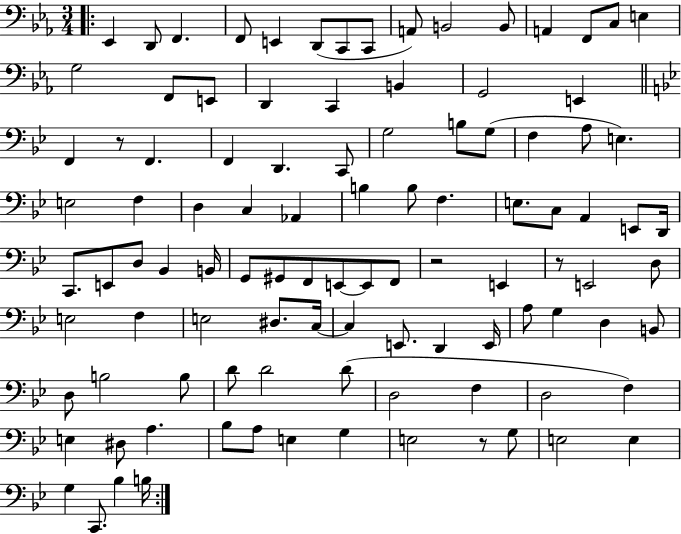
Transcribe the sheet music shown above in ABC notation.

X:1
T:
M:3/4
L:1/8
K:Eb clef=bass
|: E,,2 D,, F,,3 | F,, =E,,2 (D,, C,, C,, | =A,,) =B,,4 =B,, | =A,,2 F,, C, =E,2 |
G,4 F,, =E,, | D,,2 C,,2 =B,,2 | G,,4 =E,,2 ||
K:Bb clef=bass
F,,2 z F,,3 | F,,2 D,,3 C,, | G,4 =B, (G, | F,2 A, =E,3) |
=E,4 F,2 | D,2 C,2 _A,,2 | =B,2 =B, F,3 | =E,3/2 C, A,,2 =E,, D,,/2 |
C,,3/2 =E,, D, B,,2 =B,,/2 | G,, ^G,, F,, =E,,- =E,, F,, | z4 =E,,2 | z =E,,4 D, |
=E,4 F,2 | =E,4 ^D,3/2 C,/2- | C,2 =E,,3/2 D,,2 =E,,/2 | A, G,2 D,2 =B,, |
D, =B,4 =B, | D D4 (D | D,4 F,2 | D,4 F,2) |
=E,2 ^D, A,3 | B, A, =E,2 G,2 | =E,4 z G, | =E,4 =E,2 |
G,2 C,,3/2 B,2 =B,/2 :|